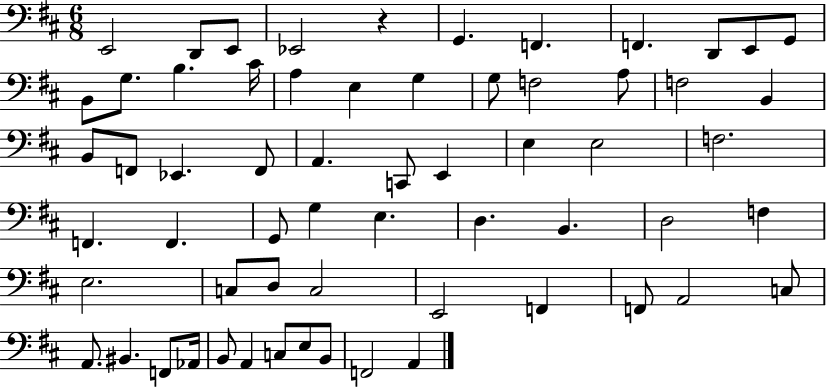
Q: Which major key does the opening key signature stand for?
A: D major